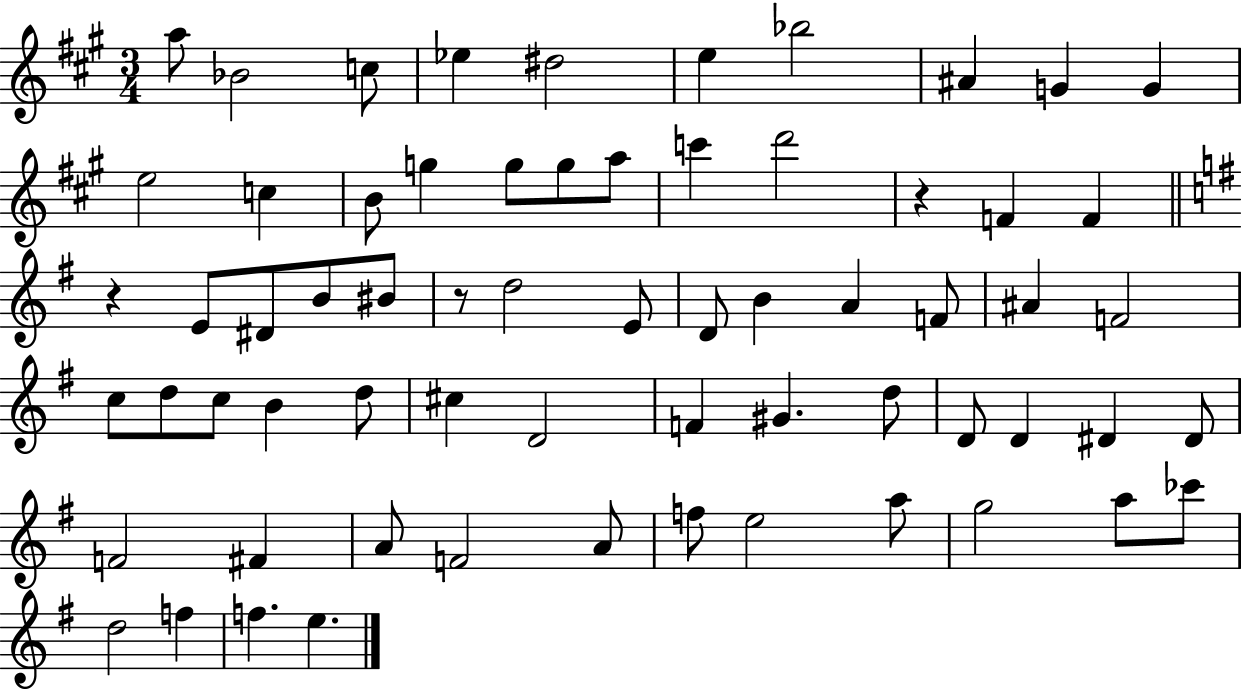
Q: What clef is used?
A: treble